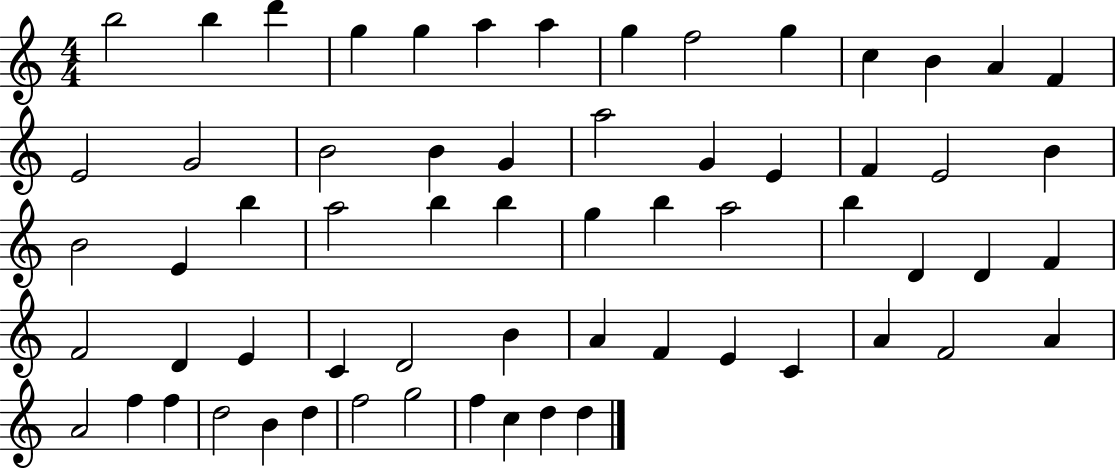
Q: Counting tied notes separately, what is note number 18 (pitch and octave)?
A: B4